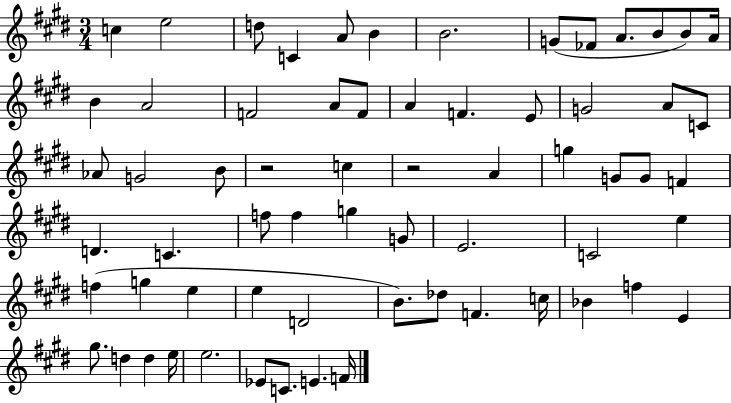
C5/q E5/h D5/e C4/q A4/e B4/q B4/h. G4/e Fb4/e A4/e. B4/e B4/e A4/s B4/q A4/h F4/h A4/e F4/e A4/q F4/q. E4/e G4/h A4/e C4/e Ab4/e G4/h B4/e R/h C5/q R/h A4/q G5/q G4/e G4/e F4/q D4/q. C4/q. F5/e F5/q G5/q G4/e E4/h. C4/h E5/q F5/q G5/q E5/q E5/q D4/h B4/e. Db5/e F4/q. C5/s Bb4/q F5/q E4/q G#5/e. D5/q D5/q E5/s E5/h. Eb4/e C4/e. E4/q. F4/s